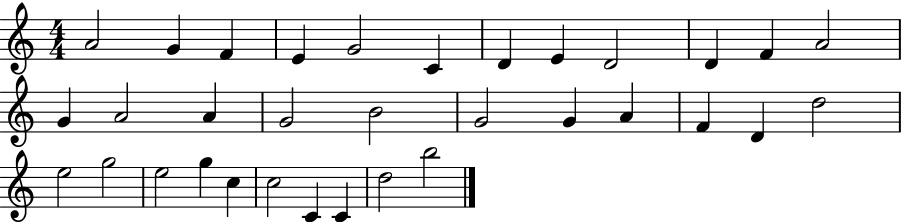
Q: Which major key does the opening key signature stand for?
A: C major